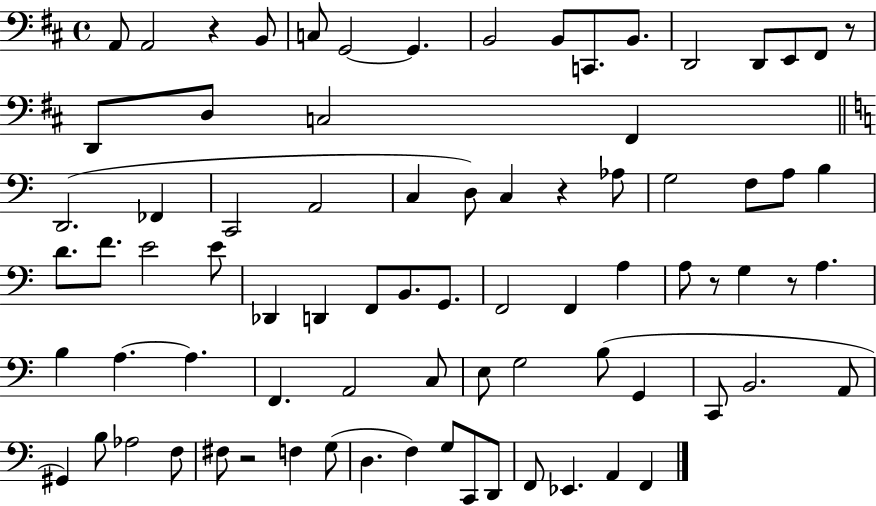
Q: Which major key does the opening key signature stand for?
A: D major